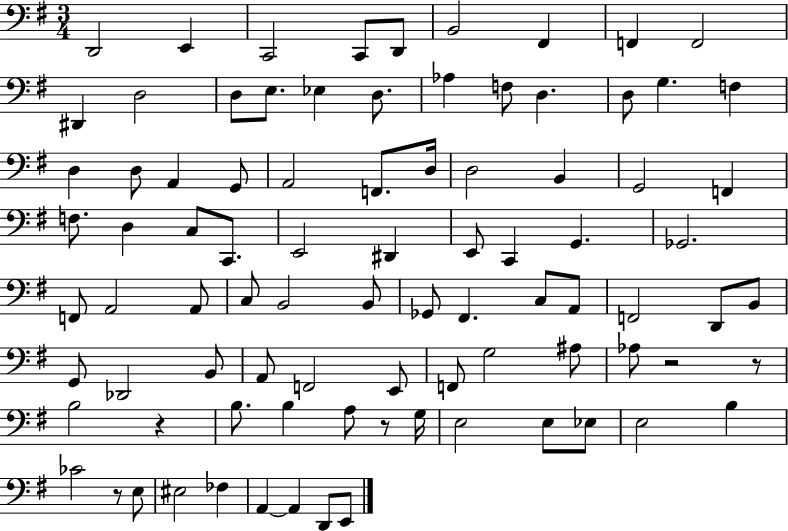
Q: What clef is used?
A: bass